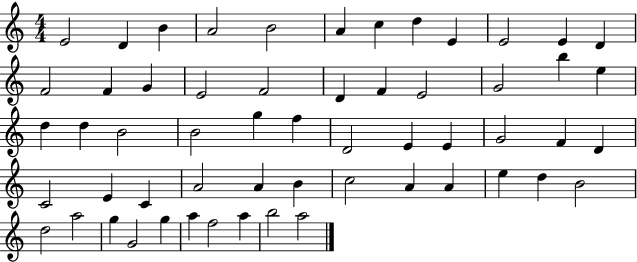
E4/h D4/q B4/q A4/h B4/h A4/q C5/q D5/q E4/q E4/h E4/q D4/q F4/h F4/q G4/q E4/h F4/h D4/q F4/q E4/h G4/h B5/q E5/q D5/q D5/q B4/h B4/h G5/q F5/q D4/h E4/q E4/q G4/h F4/q D4/q C4/h E4/q C4/q A4/h A4/q B4/q C5/h A4/q A4/q E5/q D5/q B4/h D5/h A5/h G5/q G4/h G5/q A5/q F5/h A5/q B5/h A5/h